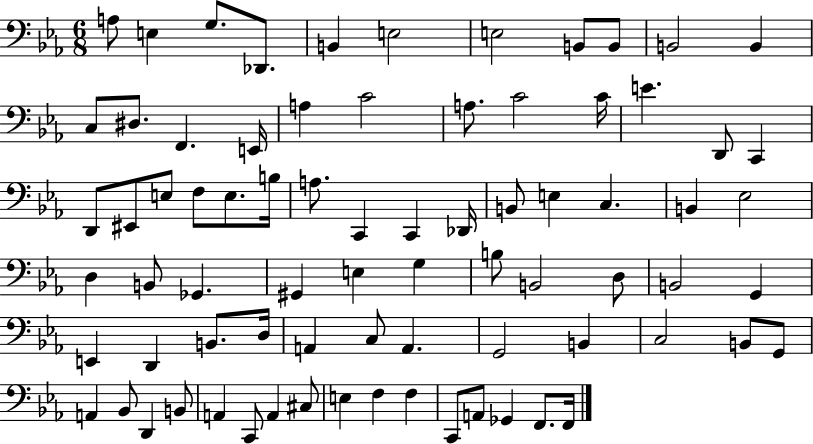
{
  \clef bass
  \numericTimeSignature
  \time 6/8
  \key ees \major
  a8 e4 g8. des,8. | b,4 e2 | e2 b,8 b,8 | b,2 b,4 | \break c8 dis8. f,4. e,16 | a4 c'2 | a8. c'2 c'16 | e'4. d,8 c,4 | \break d,8 eis,8 e8 f8 e8. b16 | a8. c,4 c,4 des,16 | b,8 e4 c4. | b,4 ees2 | \break d4 b,8 ges,4. | gis,4 e4 g4 | b8 b,2 d8 | b,2 g,4 | \break e,4 d,4 b,8. d16 | a,4 c8 a,4. | g,2 b,4 | c2 b,8 g,8 | \break a,4 bes,8 d,4 b,8 | a,4 c,8 a,4 cis8 | e4 f4 f4 | c,8 a,8 ges,4 f,8. f,16 | \break \bar "|."
}